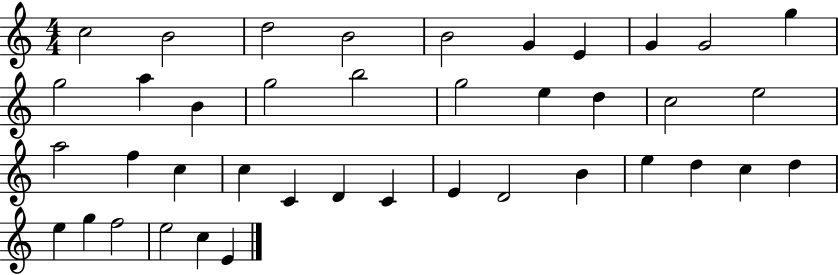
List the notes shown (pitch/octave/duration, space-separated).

C5/h B4/h D5/h B4/h B4/h G4/q E4/q G4/q G4/h G5/q G5/h A5/q B4/q G5/h B5/h G5/h E5/q D5/q C5/h E5/h A5/h F5/q C5/q C5/q C4/q D4/q C4/q E4/q D4/h B4/q E5/q D5/q C5/q D5/q E5/q G5/q F5/h E5/h C5/q E4/q